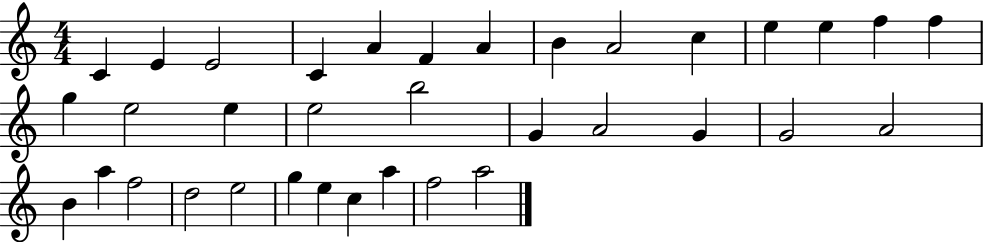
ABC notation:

X:1
T:
M:4/4
L:1/8
K:C
C2 E2 E4 | C2 A2 F2 A2 | B2 A4 c2 | e2 e2 f2 f2 |
g2 e4 e2 | e4 b4 | G2 A4 G2 | G4 A4 |
B2 a2 f4 | d4 e4 | g2 e2 c2 a2 | f4 a4 |]